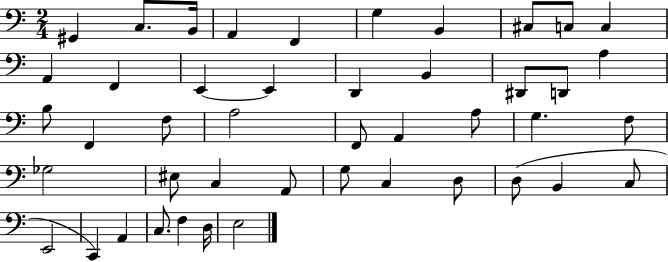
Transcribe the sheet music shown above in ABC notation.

X:1
T:
M:2/4
L:1/8
K:C clef=bass
^G,,2 C,3/2 B,,/2 | A,,2 F,,2 | G,2 B,,2 | ^C, =C, =C,2 |
A,,2 F,,2 | E,,2- E,,2 | D,,2 B,,2 | ^D,, =D,, A,2 |
B, F,,2 F, | A,4 | F,, A,,2 A, | G,3 F, |
_G,4 | ^E, C,2 A,, | G, C,2 D, | (D, B,,2 C, |
E,,4 | C,,2) A,,2 | C,3/2 F,2 D,/2 | E,4 |]